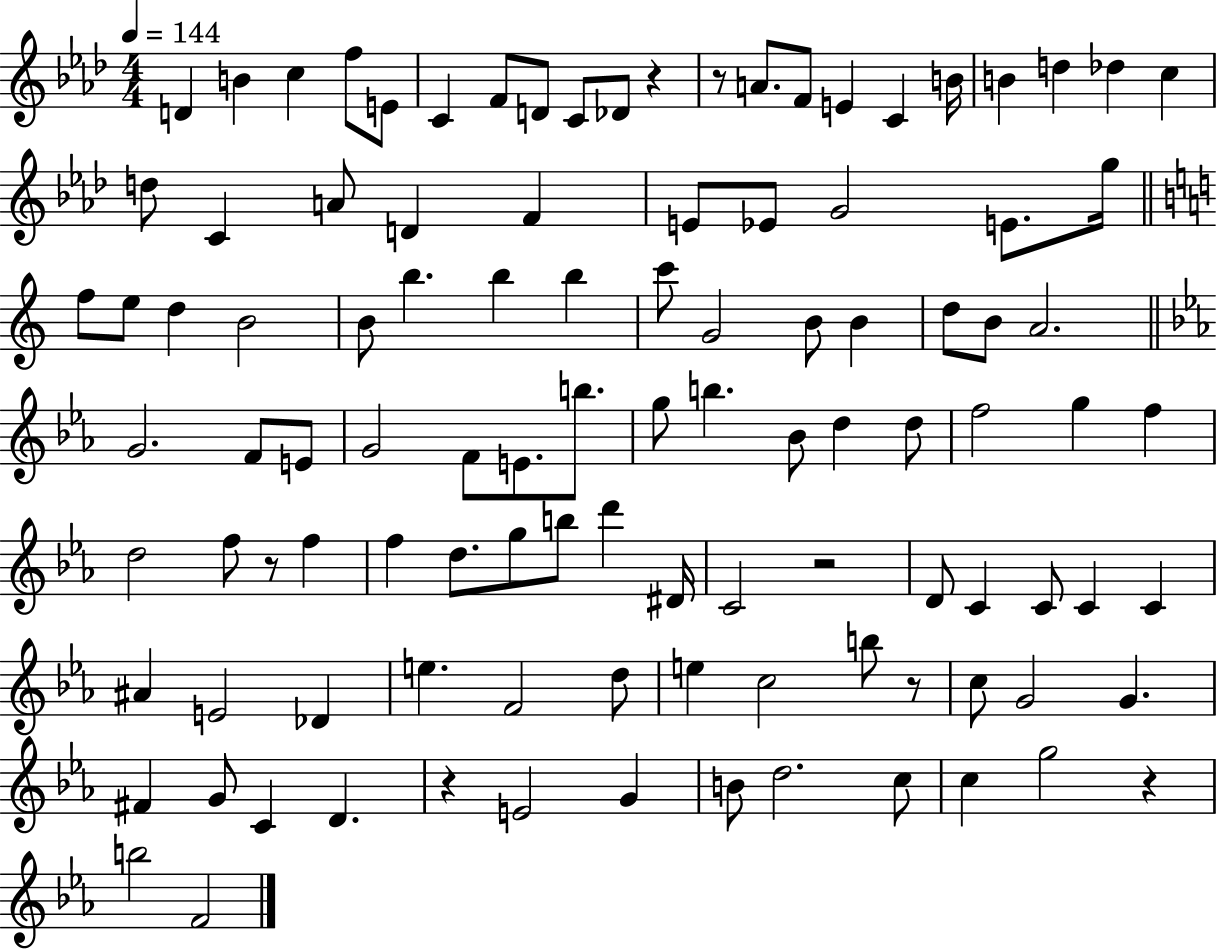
D4/q B4/q C5/q F5/e E4/e C4/q F4/e D4/e C4/e Db4/e R/q R/e A4/e. F4/e E4/q C4/q B4/s B4/q D5/q Db5/q C5/q D5/e C4/q A4/e D4/q F4/q E4/e Eb4/e G4/h E4/e. G5/s F5/e E5/e D5/q B4/h B4/e B5/q. B5/q B5/q C6/e G4/h B4/e B4/q D5/e B4/e A4/h. G4/h. F4/e E4/e G4/h F4/e E4/e. B5/e. G5/e B5/q. Bb4/e D5/q D5/e F5/h G5/q F5/q D5/h F5/e R/e F5/q F5/q D5/e. G5/e B5/e D6/q D#4/s C4/h R/h D4/e C4/q C4/e C4/q C4/q A#4/q E4/h Db4/q E5/q. F4/h D5/e E5/q C5/h B5/e R/e C5/e G4/h G4/q. F#4/q G4/e C4/q D4/q. R/q E4/h G4/q B4/e D5/h. C5/e C5/q G5/h R/q B5/h F4/h